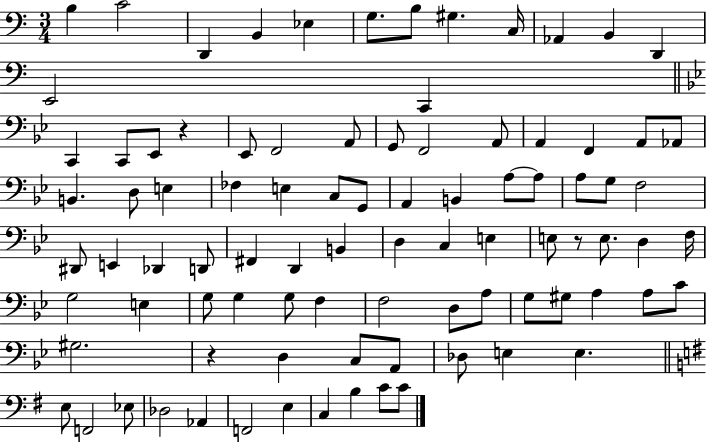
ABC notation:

X:1
T:
M:3/4
L:1/8
K:C clef=bass
B,2 C4 | D,,2 B,,2 _E,2 | G,3/2 B, ^G,3 C,/2 | _A,,2 B,,2 D,,2 |
E,,4 C,,2 ||
K:Bb clef=bass
C,,2 C,, E,, z2 | E,, F,,4 A,, | G,, F,,4 A,, | A,,2 F,,2 A,, _A,, |
=B,,3 D, =E,2 | _F,2 =E,2 C, G,, | A,,2 =B,,2 A,- A, | A, G, F,4 |
^D,, =E,,2 _D,,2 =D,, | ^F,,2 D,,2 =B,,2 | D,2 C,2 =E,2 | =E, z =E,3/2 D,2 F,/2 |
G,4 =E,2 | G, G,2 G, F,2 | F,4 D, A, | G, ^G, A,2 A, C |
^G,6 | z2 D,2 C, A,, | _D, =E,2 =E,3 ||
K:G clef=bass
E, =F,,4 _E, | _D,4 _A,,2 | =F,,4 E,2 | C,2 B,2 C C |]